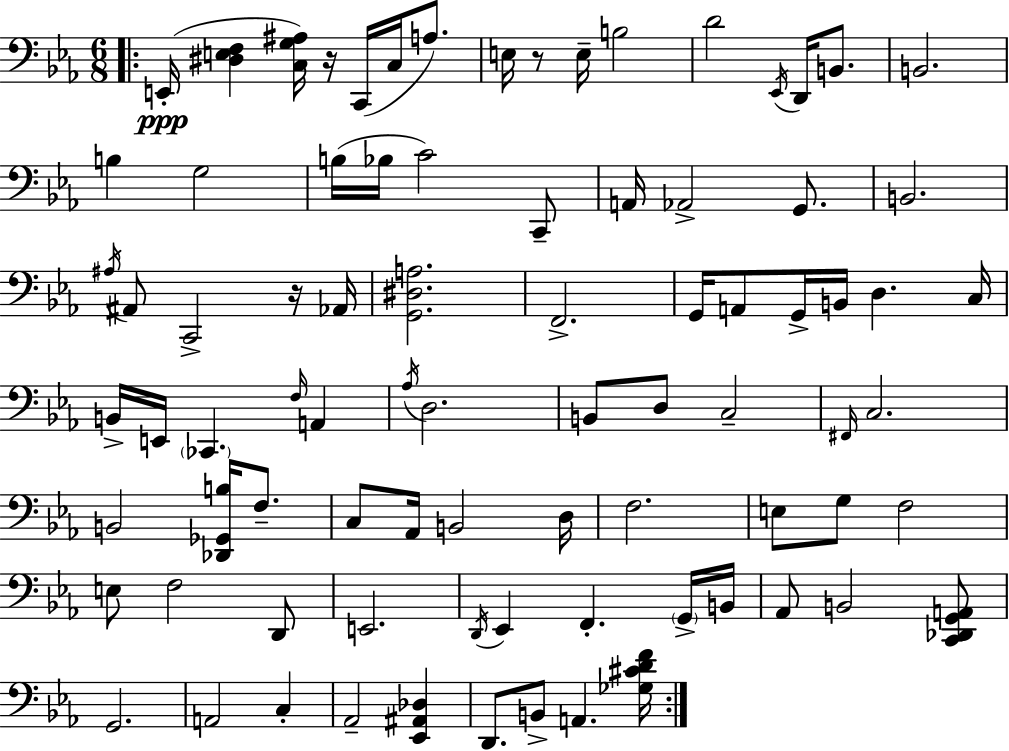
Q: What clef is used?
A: bass